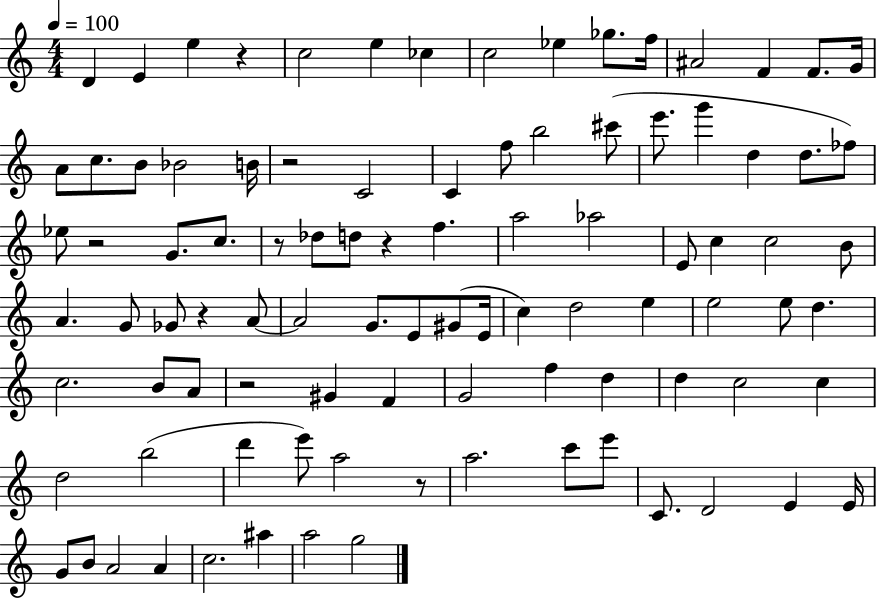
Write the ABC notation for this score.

X:1
T:
M:4/4
L:1/8
Q:1/4=100
K:C
D2 E2 e2 z2 | c4 e2 _c2 | c4 _e2 _g3/2 f/2 | ^A4 F2 F3/2 G/2 |
A c3/2 B _B4 =B/2 | z4 C4 | C2 f b4 (^c' | e'3/2 g'2 d2 d3/2 _f) |
_e z4 G3/2 c3/2 | z _d =d z2 f3 | a4 _a4 | E c2 c4 B |
A3 G _G z2 A- | A4 G3/2 E (^G E/2 | c2) d4 e2 | e4 e d3 |
c6 B A | z4 ^G2 F2 | G4 f2 d2 | d2 c4 c2 |
d4 (b4 | d'2 e') a4 z | a6 c' e' | C3/2 D4 E2 E/2 |
G B A4 A2 | c6 ^a2 | a4 g4 |]